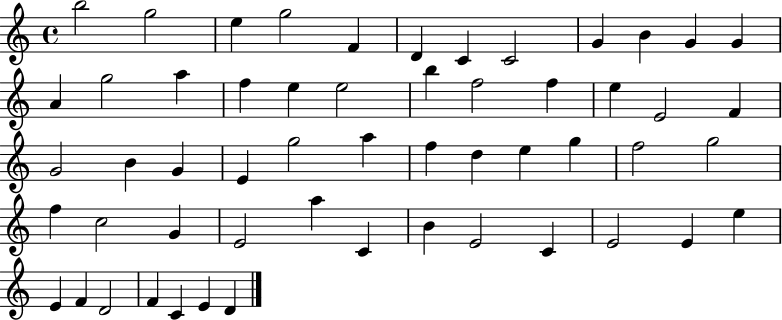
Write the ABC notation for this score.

X:1
T:
M:C
L:1/8
K:C
b4 g4 | e2 g4 F2 | D2 C2 C4 | G2 B2 G2 G2 |
A2 g4 a2 | f2 e2 e4 | b2 f4 f2 | e2 E4 F2 |
G4 B2 G2 | E2 g4 a2 | f2 d2 e2 g2 | f4 g4 |
f2 c4 G2 | E4 a2 C2 | B2 E4 C2 | E4 E2 e2 |
E2 F2 D4 | F2 C2 E2 D2 |]